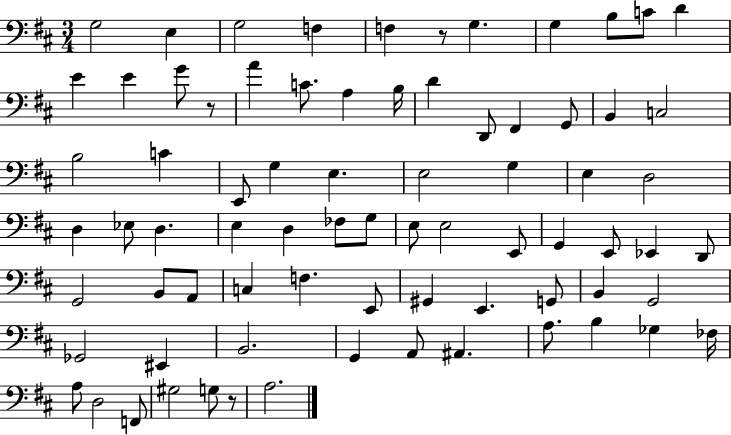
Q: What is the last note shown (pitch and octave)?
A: A3